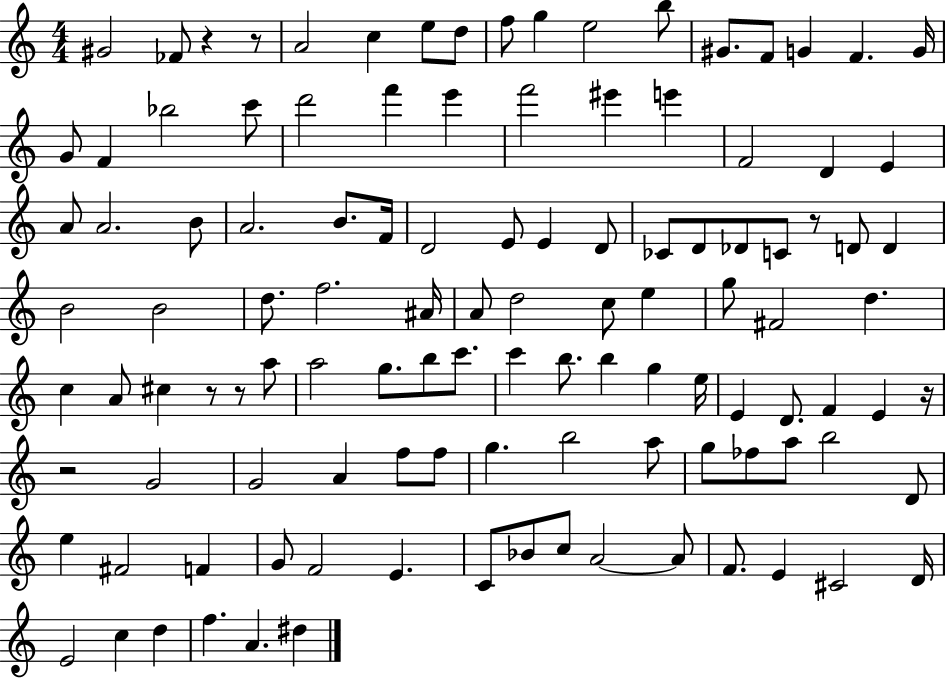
X:1
T:
M:4/4
L:1/8
K:C
^G4 _F z2 z | A4 c2 e d | f g2 e4 b | ^G3/2 F =G2 F3 =G/2 |
G F2 _b4 c' | d'4 f'2 e'2 | f'4 ^e'2 =e'2 | F4 D2 E2 |
A A6 B | A6 B3/2 F/2 | D4 E E2 D | _C D _D =C z =D =D2 |
B4 B4 | d3/2 f6 ^A/2 | A d4 c e2 | g ^F4 d3 |
c2 A ^c2 z z a | a4 g3/2 b c'3/2 | c'2 b3/2 b2 g2 e/2 | E2 D3/2 F2 E2 z/2 |
z4 G4 | G4 A2 f f | g3 b4 a | g _f a b4 D |
e2 ^F4 =F2 | G F4 E3 | C _B c A4- A | F3/2 E2 ^C4 D/2 |
E4 c2 d2 | f3 A3 ^d2 |]